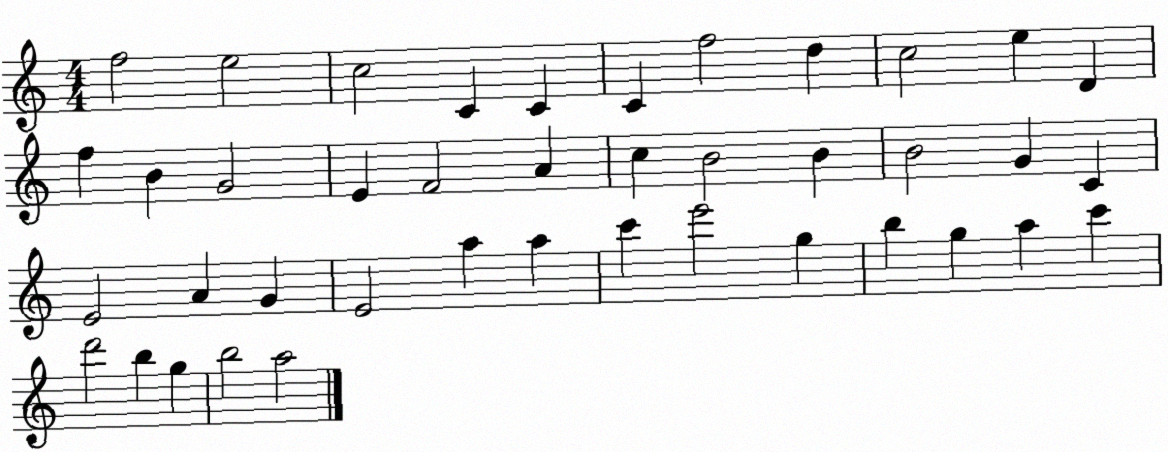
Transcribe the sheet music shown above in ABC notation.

X:1
T:
M:4/4
L:1/8
K:C
f4 e4 | c4 C2 C2 | C2 f4 d2 | c4 e2 D2 |
f2 B2 G4 | E2 F4 A2 | c2 B4 B2 | B4 G2 C2 |
E4 A2 G2 | E4 a2 a2 | c'2 e'4 g2 | b2 g2 a2 c'2 |
d'4 b2 g2 | b4 a4 |]